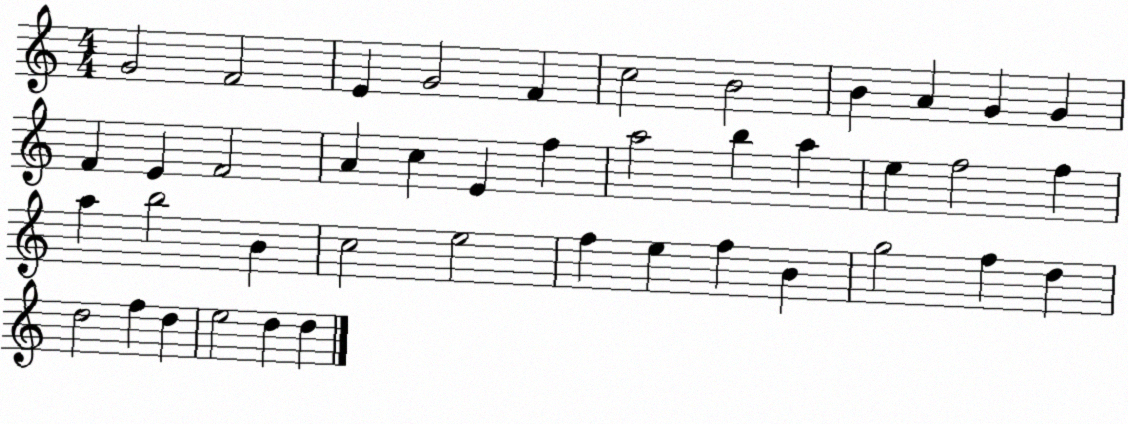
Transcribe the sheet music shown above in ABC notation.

X:1
T:
M:4/4
L:1/8
K:C
G4 F4 | E2 G4 F2 | c4 B4 | B2 A2 G2 G2 |
F2 E2 F4 | A2 c2 E2 f2 | a4 b2 a2 | e2 f4 f2 |
a2 b4 B2 | c4 e4 | f2 e2 f2 B2 | g4 f2 d2 |
d4 f2 d2 | e4 d2 d2 |]